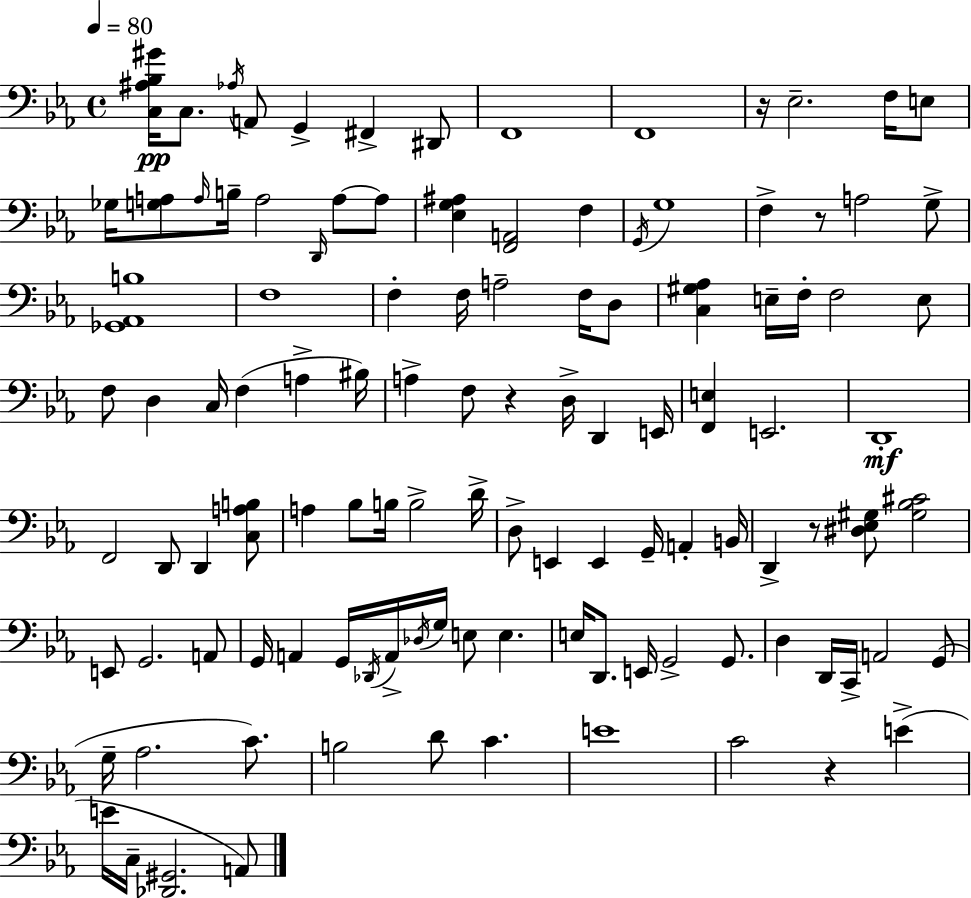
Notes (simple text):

[C3,A#3,Bb3,G#4]/s C3/e. {Ab3/s} A2/e G2/q F#2/q D#2/e F2/w F2/w R/s Eb3/h. F3/s E3/e Gb3/s [G3,A3]/e {A3/s} B3/s A3/h {D2/s} A3/e A3/e [Eb3,G3,A#3]/q [F2,A2]/h F3/q {G2/s} G3/w F3/q R/e A3/h G3/e [Gb2,Ab2,B3]/w F3/w F3/q F3/s A3/h F3/s D3/e [C3,G#3,Ab3]/q E3/s F3/s F3/h E3/e F3/e D3/q C3/s F3/q A3/q B#3/s A3/q F3/e R/q D3/s D2/q E2/s [F2,E3]/q E2/h. D2/w F2/h D2/e D2/q [C3,A3,B3]/e A3/q Bb3/e B3/s B3/h D4/s D3/e E2/q E2/q G2/s A2/q B2/s D2/q R/e [D#3,Eb3,G#3]/e [G#3,Bb3,C#4]/h E2/e G2/h. A2/e G2/s A2/q G2/s {Db2/s} A2/s {Db3/s} G3/s E3/e E3/q. E3/s D2/e. E2/s G2/h G2/e. D3/q D2/s C2/s A2/h G2/e G3/s Ab3/h. C4/e. B3/h D4/e C4/q. E4/w C4/h R/q E4/q E4/s C3/s [Db2,G#2]/h. A2/e